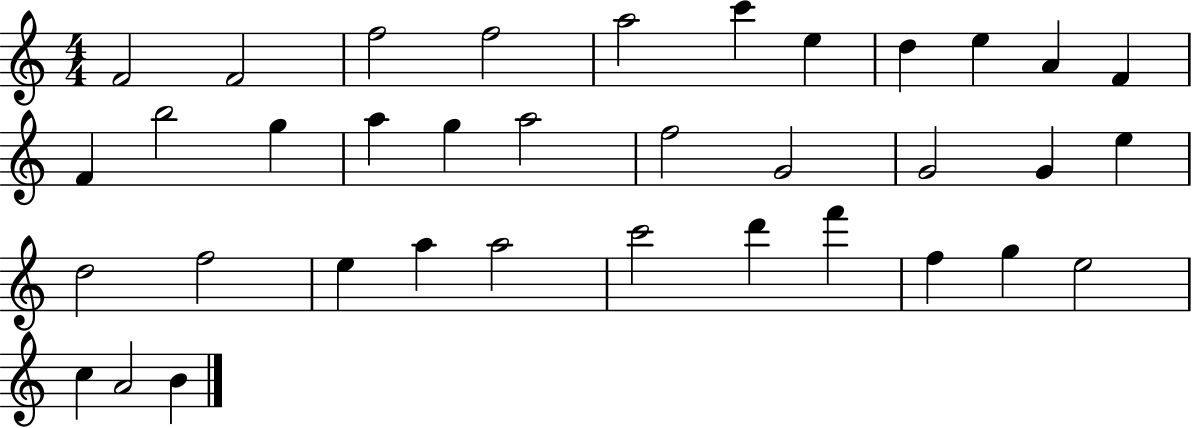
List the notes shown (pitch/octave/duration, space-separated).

F4/h F4/h F5/h F5/h A5/h C6/q E5/q D5/q E5/q A4/q F4/q F4/q B5/h G5/q A5/q G5/q A5/h F5/h G4/h G4/h G4/q E5/q D5/h F5/h E5/q A5/q A5/h C6/h D6/q F6/q F5/q G5/q E5/h C5/q A4/h B4/q